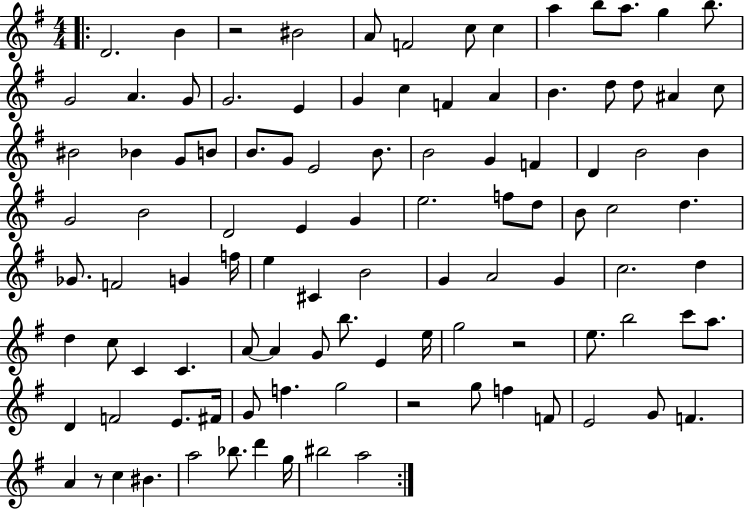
D4/h. B4/q R/h B#4/h A4/e F4/h C5/e C5/q A5/q B5/e A5/e. G5/q B5/e. G4/h A4/q. G4/e G4/h. E4/q G4/q C5/q F4/q A4/q B4/q. D5/e D5/e A#4/q C5/e B#4/h Bb4/q G4/e B4/e B4/e. G4/e E4/h B4/e. B4/h G4/q F4/q D4/q B4/h B4/q G4/h B4/h D4/h E4/q G4/q E5/h. F5/e D5/e B4/e C5/h D5/q. Gb4/e. F4/h G4/q F5/s E5/q C#4/q B4/h G4/q A4/h G4/q C5/h. D5/q D5/q C5/e C4/q C4/q. A4/e A4/q G4/e B5/e. E4/q E5/s G5/h R/h E5/e. B5/h C6/e A5/e. D4/q F4/h E4/e. F#4/s G4/e F5/q. G5/h R/h G5/e F5/q F4/e E4/h G4/e F4/q. A4/q R/e C5/q B#4/q. A5/h Bb5/e. D6/q G5/s B#5/h A5/h